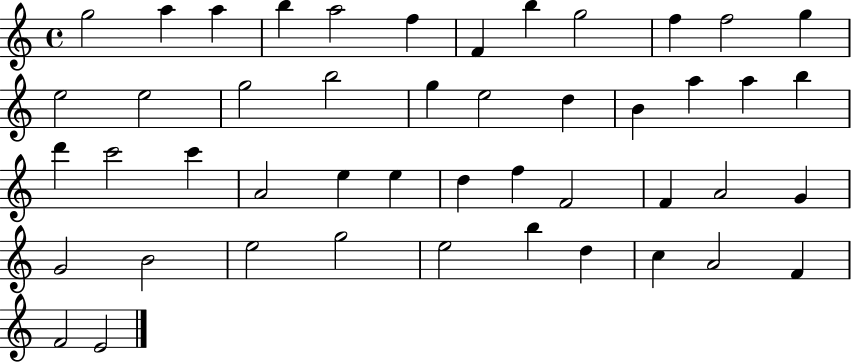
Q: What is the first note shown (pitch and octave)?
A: G5